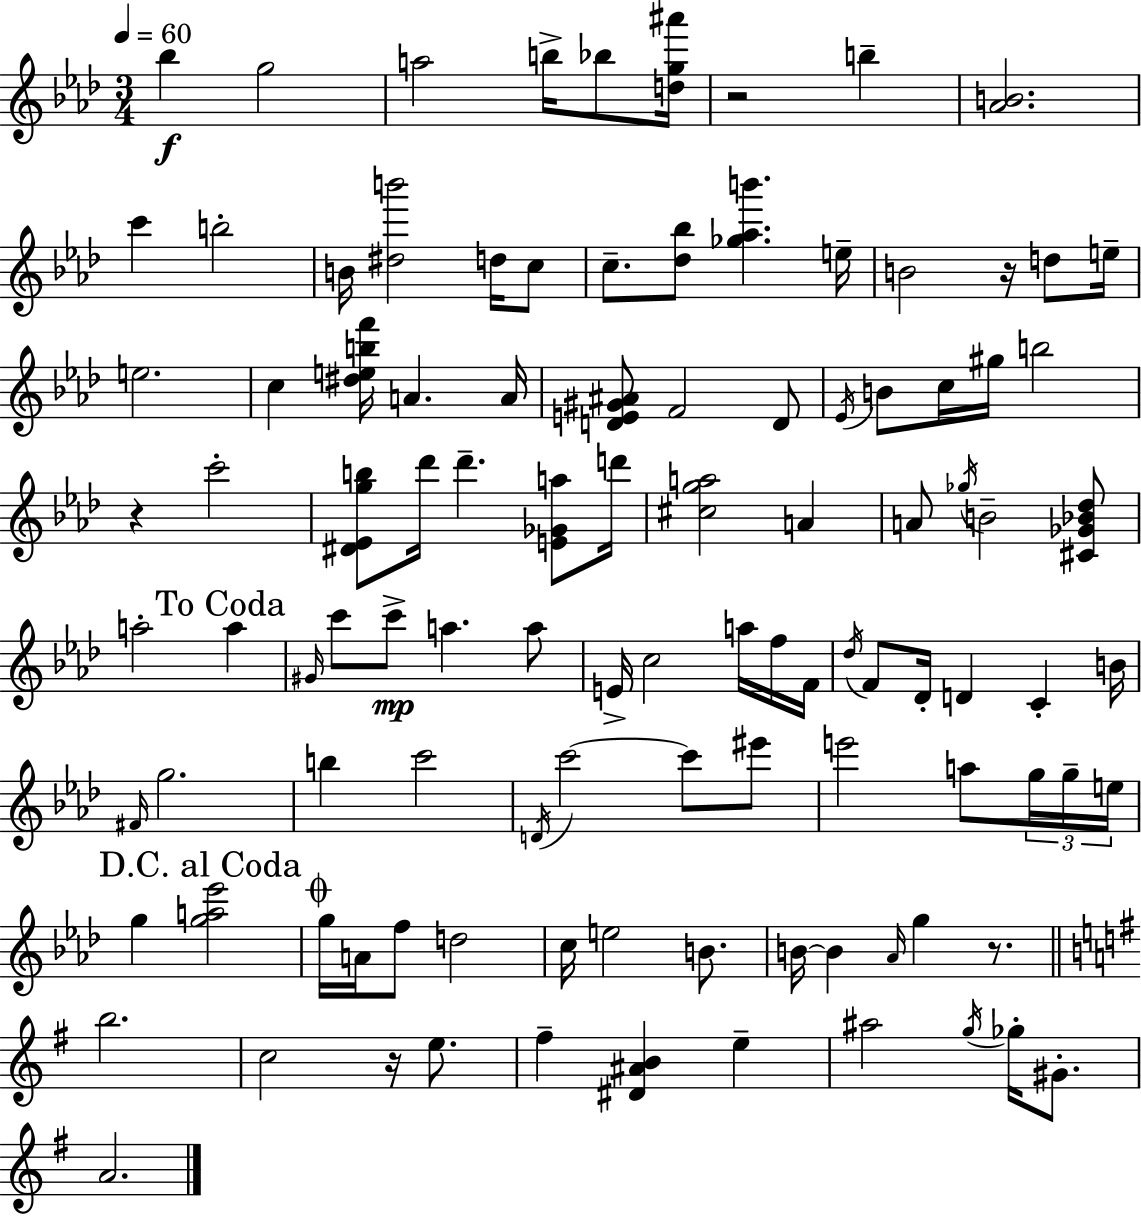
{
  \clef treble
  \numericTimeSignature
  \time 3/4
  \key f \minor
  \tempo 4 = 60
  bes''4\f g''2 | a''2 b''16-> bes''8 <d'' g'' ais'''>16 | r2 b''4-- | <aes' b'>2. | \break c'''4 b''2-. | b'16 <dis'' b'''>2 d''16 c''8 | c''8.-- <des'' bes''>8 <ges'' aes'' b'''>4. e''16-- | b'2 r16 d''8 e''16-- | \break e''2. | c''4 <dis'' e'' b'' f'''>16 a'4. a'16 | <d' e' gis' ais'>8 f'2 d'8 | \acciaccatura { ees'16 } b'8 c''16 gis''16 b''2 | \break r4 c'''2-. | <dis' ees' g'' b''>8 des'''16 des'''4.-- <e' ges' a''>8 d'''16 | <cis'' g'' a''>2 a'4 | a'8 \acciaccatura { ges''16 } b'2-- <cis' ges' bes' des''>8 | \break a''2-. a''4 | \once \override Score.RehearsalMark.break-visibility = #begin-of-line-invisible \once \override Score.RehearsalMark.self-alignment-X = #RIGHT \mark "To Coda" \grace { gis'16 } c'''8 c'''8->\mp a''4. a''8 | e'16-> c''2 a''16 f''16 f'16 | \acciaccatura { des''16 } f'8 des'16-. d'4 c'4-. b'16 | \break \grace { fis'16 } g''2. | b''4 c'''2 | \acciaccatura { d'16 } c'''2~ c'''8 eis'''8 | e'''2 a''8 \tuplet 3/2 { g''16 g''16-- e''16 } | \break g''4 <g'' a'' ees'''>2 | \once \override Score.RehearsalMark.break-visibility = #begin-of-line-invisible \once \override Score.RehearsalMark.self-alignment-X = #RIGHT \mark "D.C. al Coda" <>^\markup { \musicglyph "scripts.coda" } g''16 a'16 f''8 d''2 | c''16 e''2 b'8. | b'16~ b'4 \grace { aes'16 } g''4 r8. | \break \bar "||" \break \key g \major b''2. | c''2 r16 e''8. | fis''4-- <dis' ais' b'>4 e''4-- | ais''2 \acciaccatura { g''16 } ges''16-. gis'8.-. | \break a'2. | \bar "|."
}